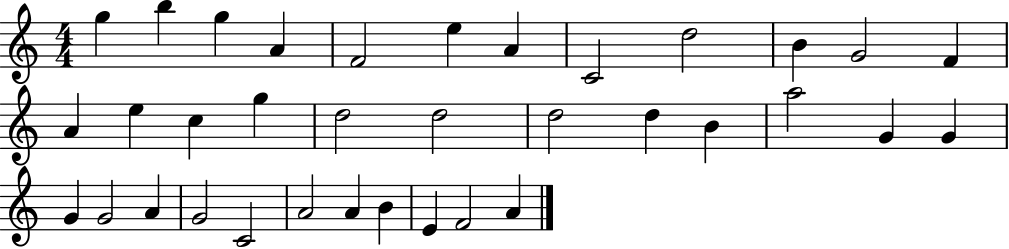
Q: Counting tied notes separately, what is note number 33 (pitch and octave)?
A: E4